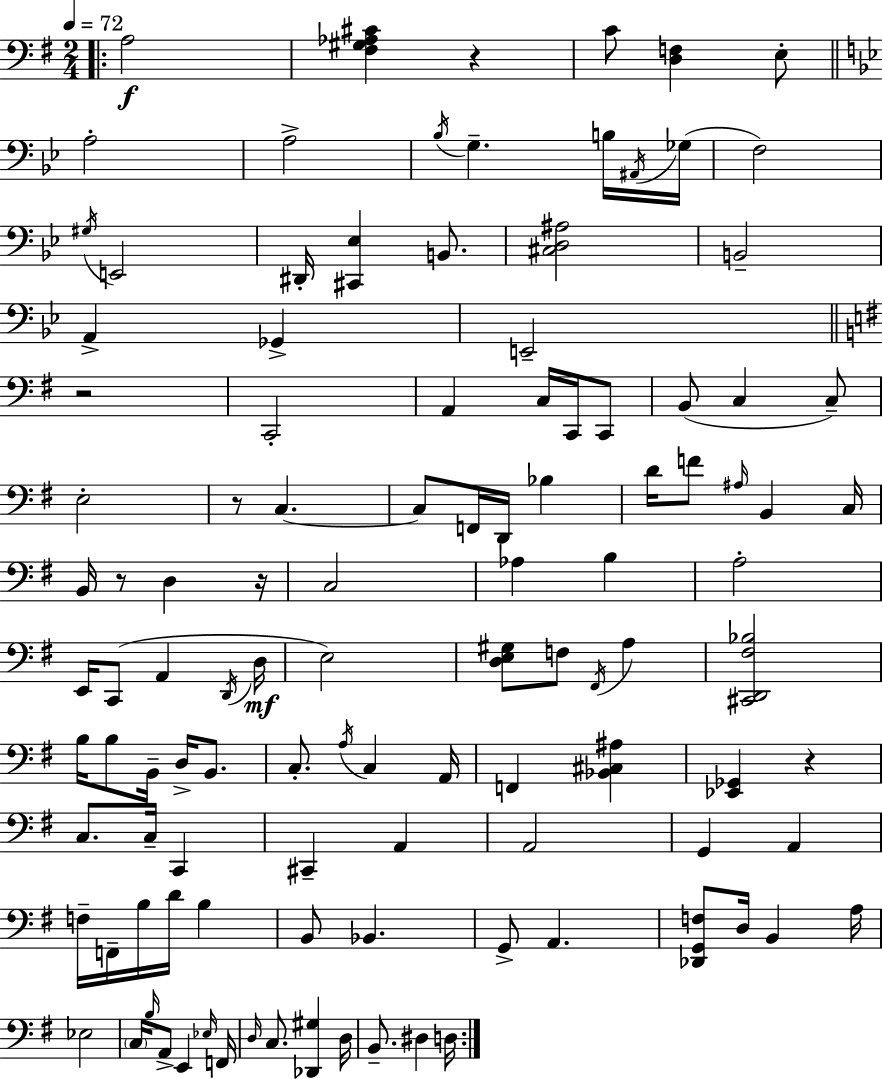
{
  \clef bass
  \numericTimeSignature
  \time 2/4
  \key g \major
  \tempo 4 = 72
  \repeat volta 2 { \bar ".|:" a2\f | <fis gis aes cis'>4 r4 | c'8 <d f>4 e8-. | \bar "||" \break \key g \minor a2-. | a2-> | \acciaccatura { bes16 } g4.-- b16 \acciaccatura { ais,16 }( ges16 | f2) | \break \acciaccatura { gis16 } e,2 | dis,16-. <cis, ees>4 b,8. | <cis d ais>2 | b,2-- | \break a,4-> ges,4-> | e,2-- | \bar "||" \break \key e \minor r2 | c,2-. | a,4 c16 c,16 c,8 | b,8( c4 c8--) | \break e2-. | r8 c4.~ | c8 f,16 d,16 bes4 | d'16 f'8 \grace { ais16 } b,4 c16 | \break b,16 r8 d4 r16 | c2 | aes4 b4 | a2-. | \break e,16 c,8( a,4 \acciaccatura { d,16 }\mf d16 | e2) | <d e gis>8 f8 \acciaccatura { fis,16 } a4 | <cis, d, fis bes>2 | \break b16 b8 b,16-- d16-> b,8. | c8.-. \acciaccatura { a16 } c4 a,16 | f,4 <bes, cis ais>4 | <ees, ges,>4 r4 | \break c8. c16-- c,4 | cis,4-- a,4 | a,2 | g,4 a,4 | \break f16-- f,16-- b16 d'16 b4 | b,8 bes,4. | g,8-> a,4. | <des, g, f>8 d16 b,4 a16 | \break ees2 | \parenthesize c16 \grace { b16 } a,8-> e,4 \grace { ees16 } f,16 | \grace { d16 } c8. <des, gis>4 d16 | b,8.-- dis4 d16 | \break }
}